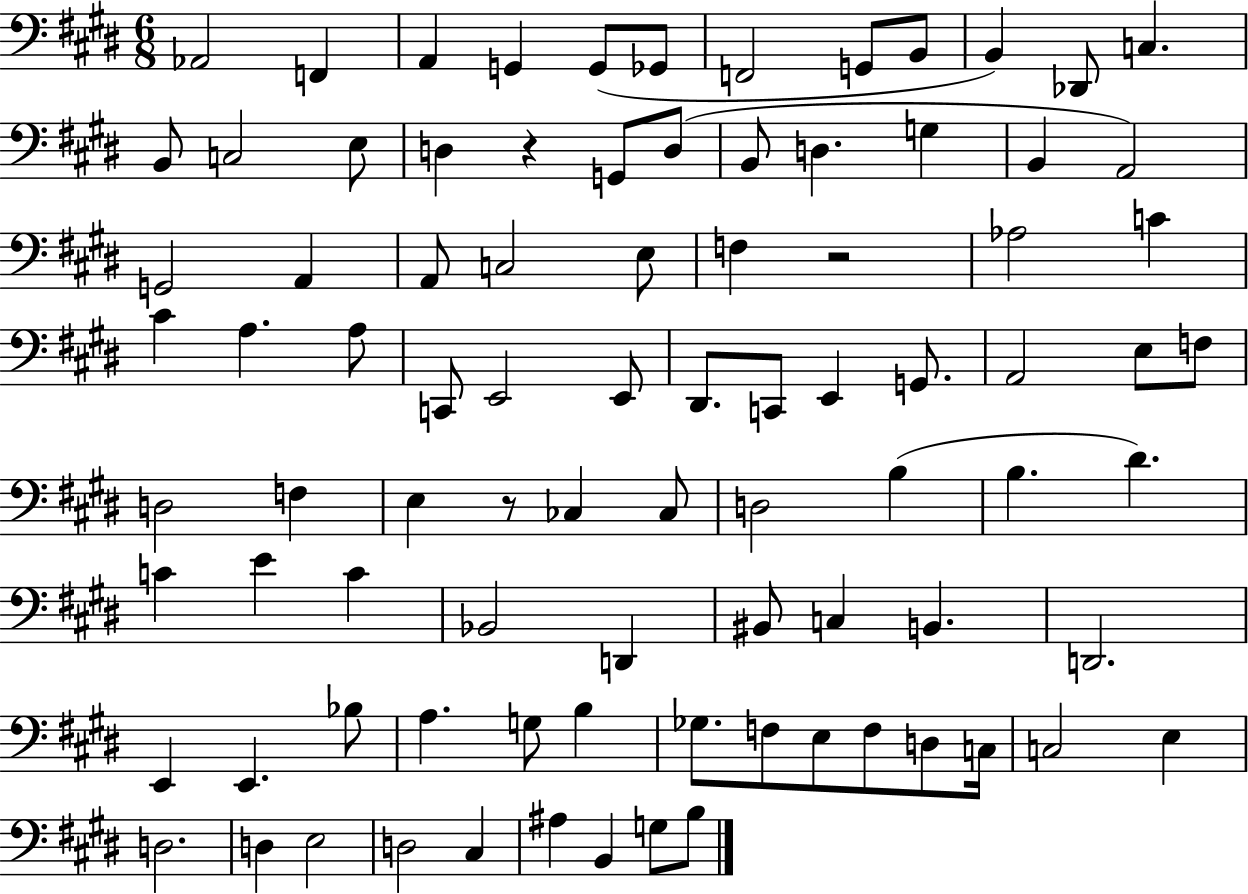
X:1
T:
M:6/8
L:1/8
K:E clef=bass
_A,,4 =F,,2 | A,,2 =G,,2 (=G,, _G,, | =F,,4 =G,, B,, | B,,2) _D,, =C,3 |
B,, =C,4 E, | =D,2 z2 =G,, (=D, | B,, =D,3 =G,2 | B,,2 A,,4) |
=G,,4 A,,2 | A,, =C,4 E, | =F,2 z4 | _A,4 =C2 |
C2 A,3 A, | =C,, E,,4 E,, | D,,3/2 =C,, E,,2 =G,,3/2 | A,,4 E, =F, |
=D,4 =F,2 | E,2 z _C,2 _C, | =D,4 (B,2 | B,3 D3) |
=C2 E2 =C2 | _B,,4 =D,,2 | ^B,, =C,2 =B,,3 | =D,,6 |
E,,2 E,,3 _B, | A,3 =G, B,2 | _G,3/2 =F, E, =F, =D, =C,/2 | =C,4 E,2 |
=D,6 | =D,2 E,4 | =D,4 C,2 | ^A,2 B,,2 =G, B, |]